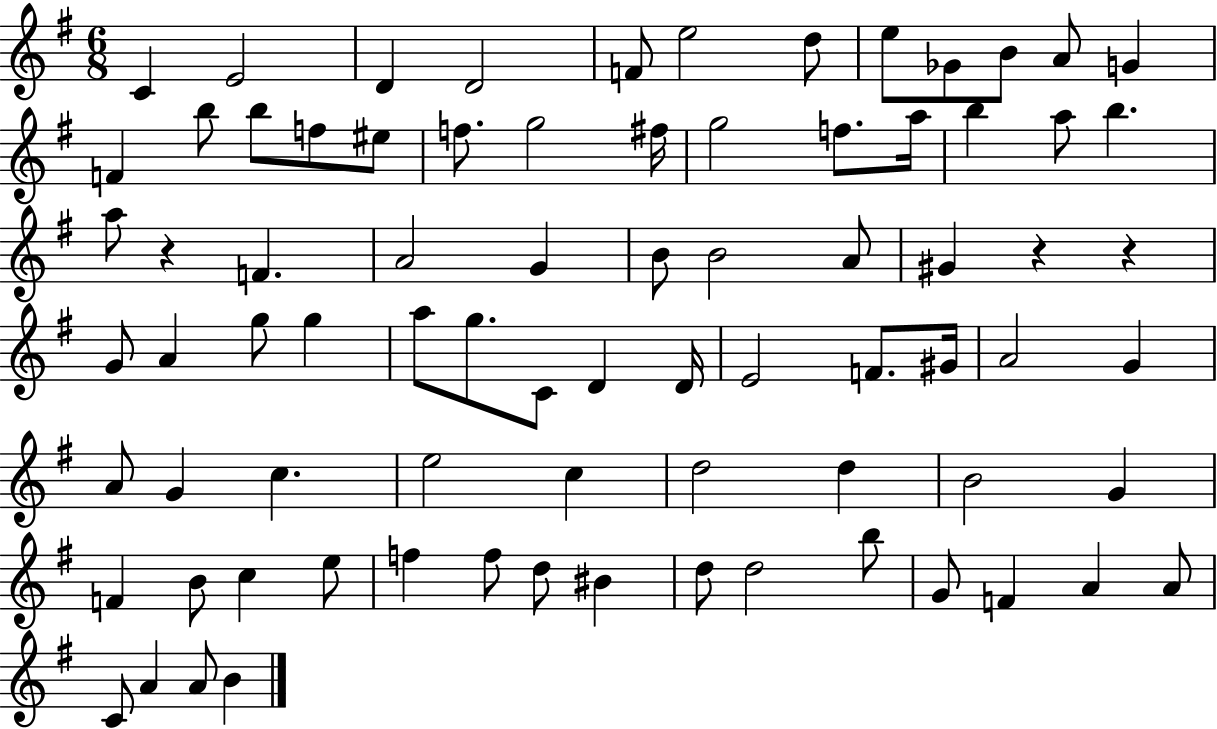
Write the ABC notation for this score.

X:1
T:
M:6/8
L:1/8
K:G
C2 E4 | D2 D4 | =F e4 d | e _G B A =G2 |
=F2 b b =f ^e | =f3/2 g4 ^f/2 | g4 =f3/2 a/2 | b2 a b3 |
a z2 =F3 | A4 G2 | B B4 A | ^G2 z2 z2 |
G A2 g g2 | a g3/2 C D2 D/2 | E4 =F3/2 ^G/2 | A4 G2 |
A G2 c3 | e4 c2 | d4 d2 | B4 G2 |
=F2 B c2 e | =f2 =f d ^B2 | d d4 b | G =F2 A2 A |
C A2 A B2 |]